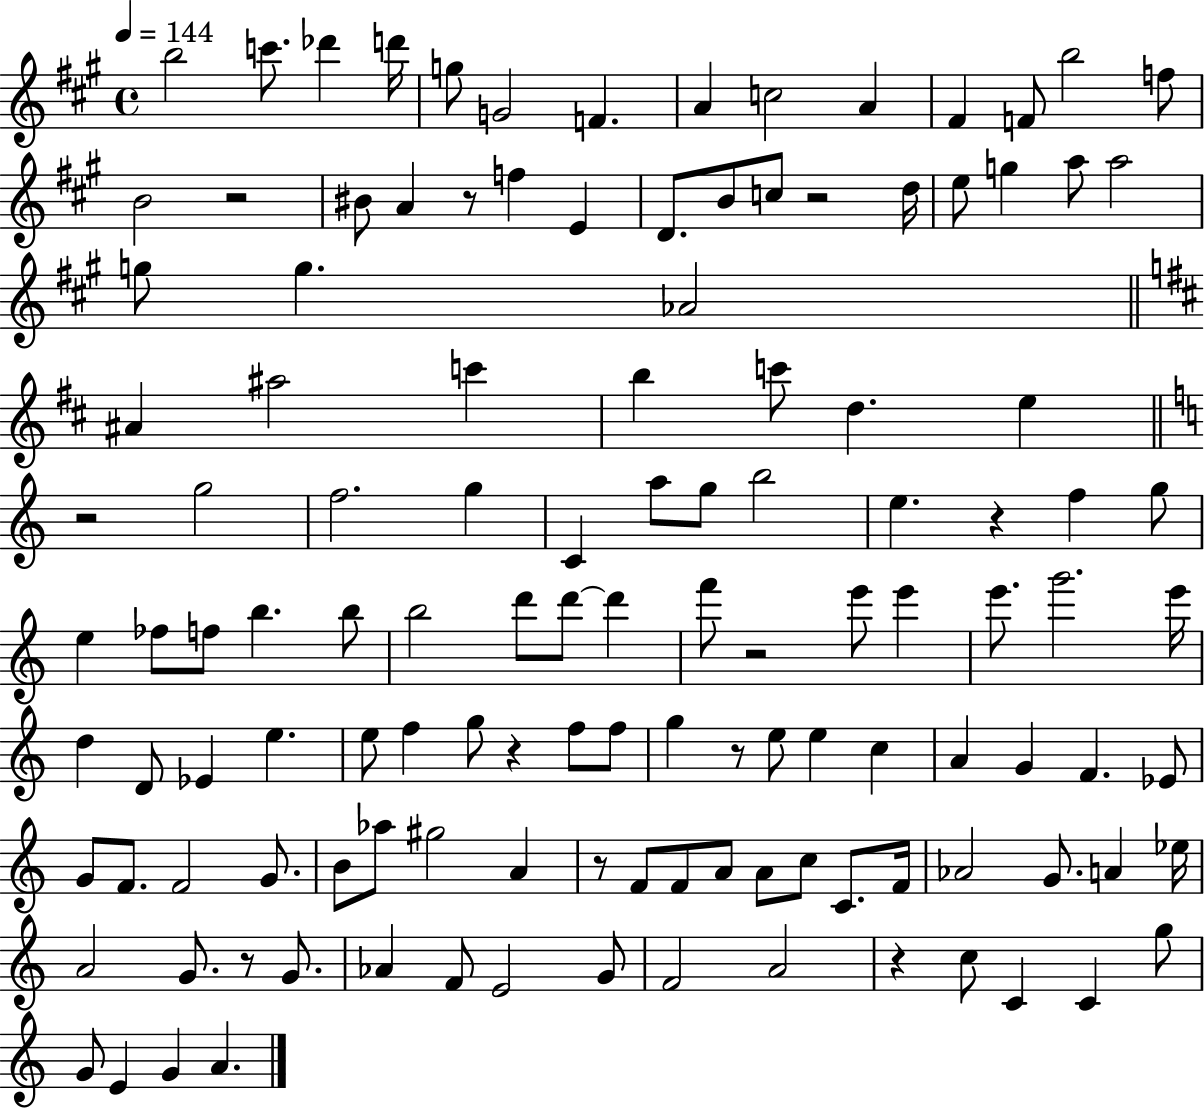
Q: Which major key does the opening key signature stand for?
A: A major